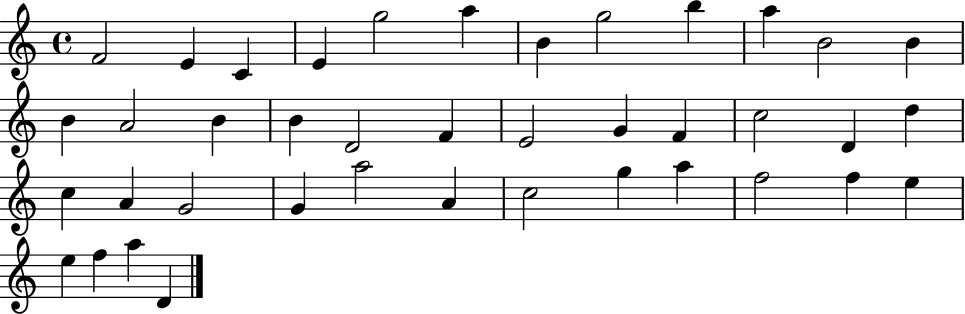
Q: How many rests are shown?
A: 0